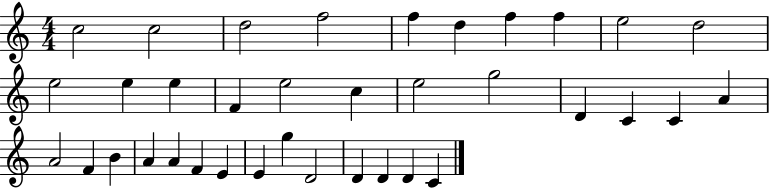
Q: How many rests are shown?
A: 0